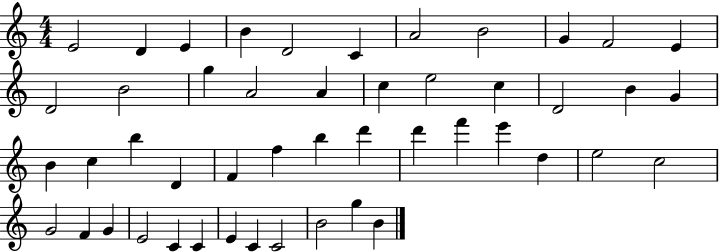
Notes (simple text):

E4/h D4/q E4/q B4/q D4/h C4/q A4/h B4/h G4/q F4/h E4/q D4/h B4/h G5/q A4/h A4/q C5/q E5/h C5/q D4/h B4/q G4/q B4/q C5/q B5/q D4/q F4/q F5/q B5/q D6/q D6/q F6/q E6/q D5/q E5/h C5/h G4/h F4/q G4/q E4/h C4/q C4/q E4/q C4/q C4/h B4/h G5/q B4/q